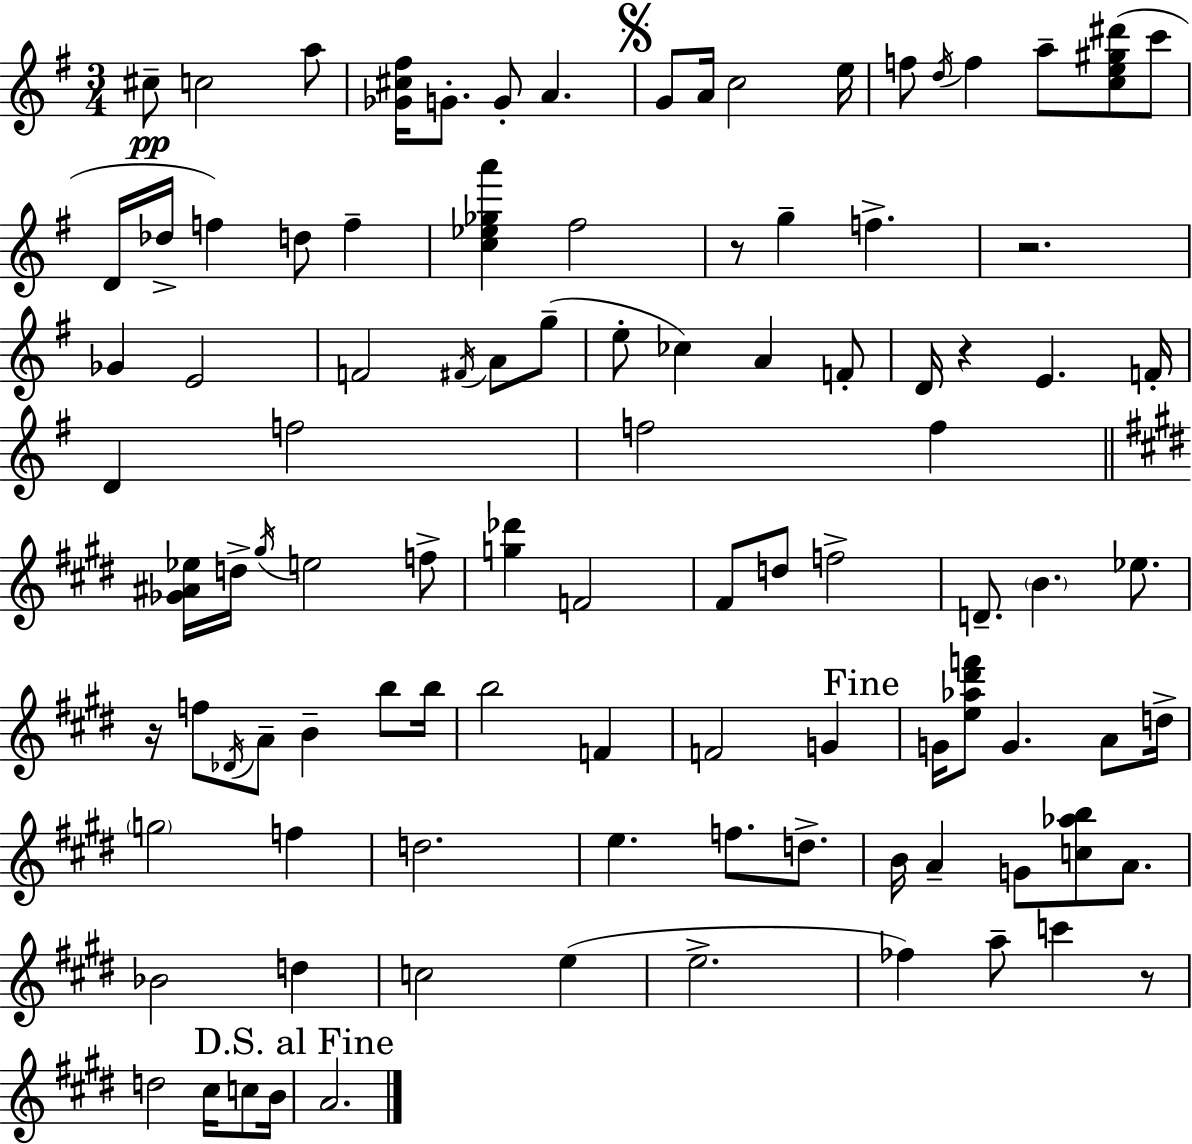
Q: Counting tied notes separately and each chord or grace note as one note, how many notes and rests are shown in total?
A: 100